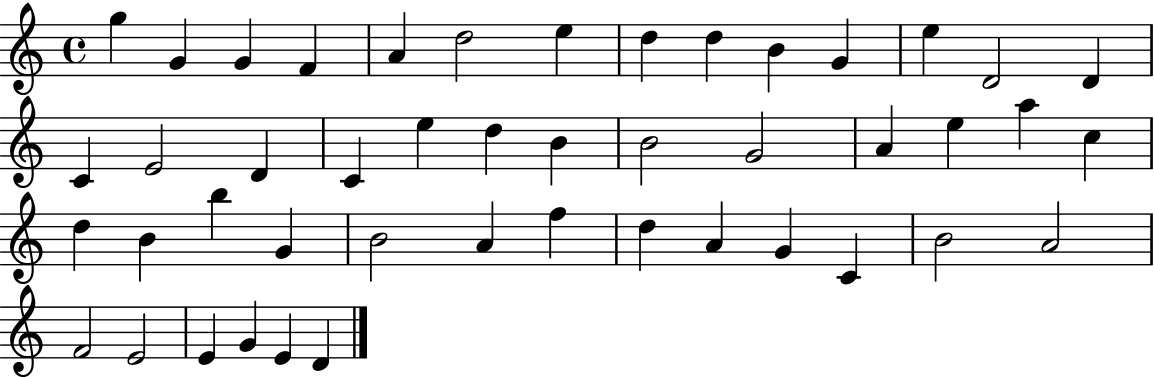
{
  \clef treble
  \time 4/4
  \defaultTimeSignature
  \key c \major
  g''4 g'4 g'4 f'4 | a'4 d''2 e''4 | d''4 d''4 b'4 g'4 | e''4 d'2 d'4 | \break c'4 e'2 d'4 | c'4 e''4 d''4 b'4 | b'2 g'2 | a'4 e''4 a''4 c''4 | \break d''4 b'4 b''4 g'4 | b'2 a'4 f''4 | d''4 a'4 g'4 c'4 | b'2 a'2 | \break f'2 e'2 | e'4 g'4 e'4 d'4 | \bar "|."
}